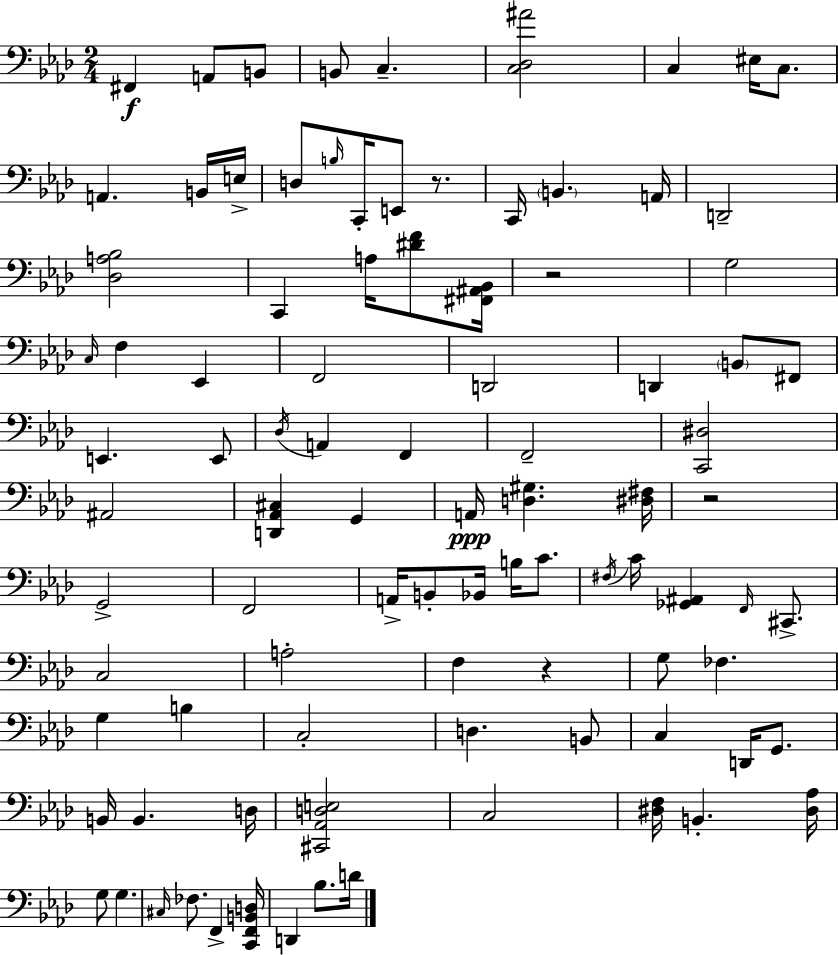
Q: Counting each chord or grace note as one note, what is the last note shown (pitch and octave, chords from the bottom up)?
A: D4